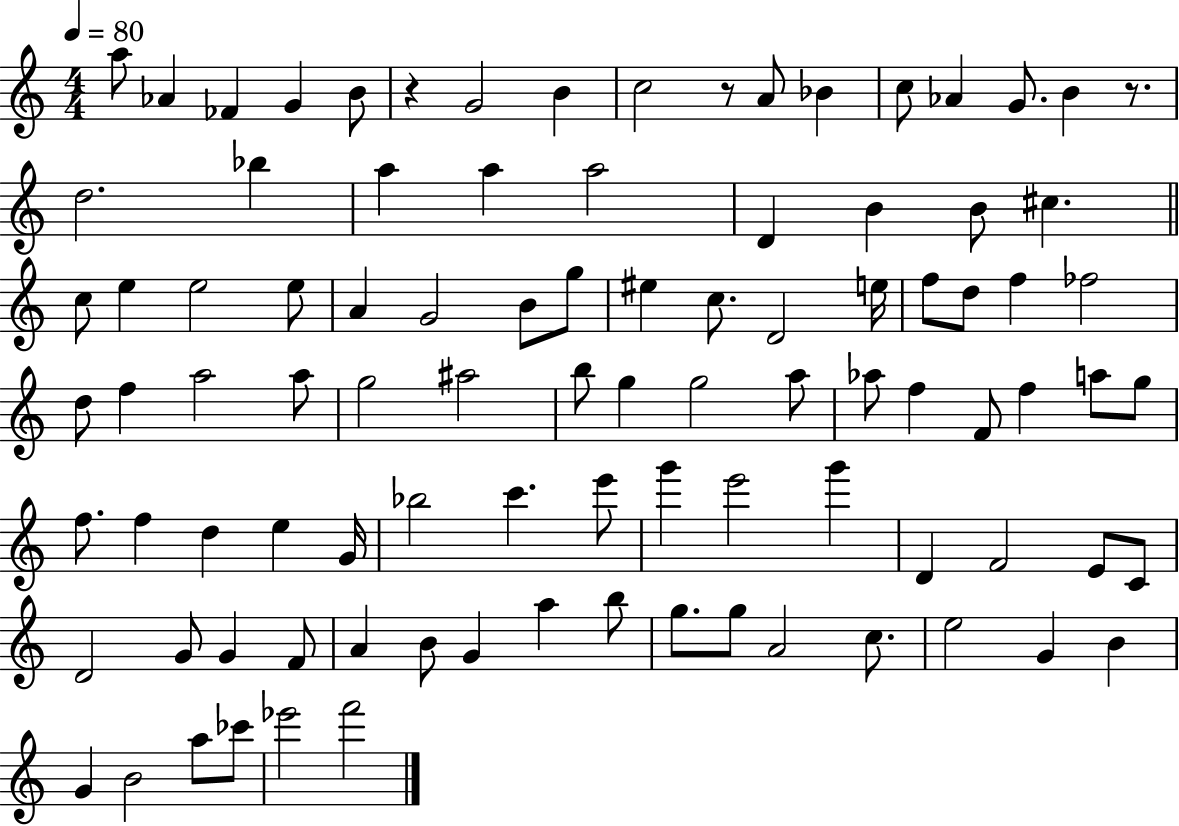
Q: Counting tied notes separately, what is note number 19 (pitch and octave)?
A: A5